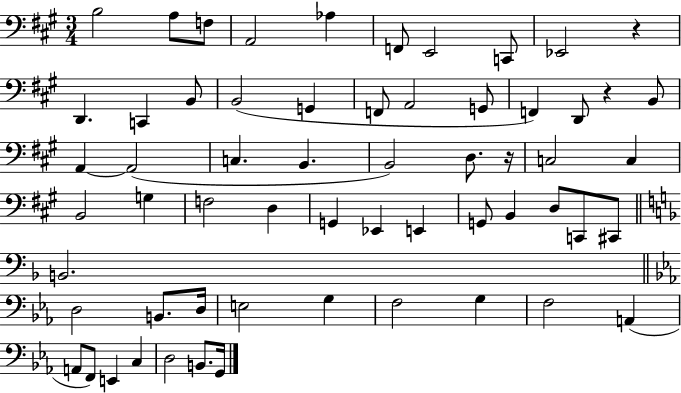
{
  \clef bass
  \numericTimeSignature
  \time 3/4
  \key a \major
  b2 a8 f8 | a,2 aes4 | f,8 e,2 c,8 | ees,2 r4 | \break d,4. c,4 b,8 | b,2( g,4 | f,8 a,2 g,8 | f,4) d,8 r4 b,8 | \break a,4~ a,2( | c4. b,4. | b,2) d8. r16 | c2 c4 | \break b,2 g4 | f2 d4 | g,4 ees,4 e,4 | g,8 b,4 d8 c,8 cis,8 | \break \bar "||" \break \key f \major b,2. | \bar "||" \break \key ees \major d2 b,8. d16 | e2 g4 | f2 g4 | f2 a,4( | \break a,8 f,8) e,4 c4 | d2 b,8. g,16 | \bar "|."
}